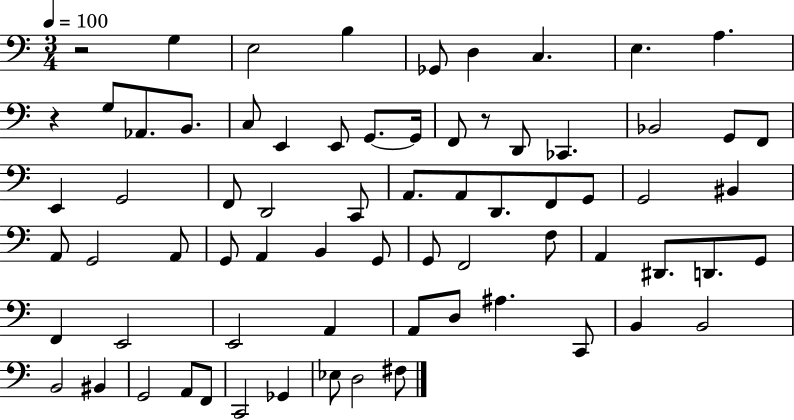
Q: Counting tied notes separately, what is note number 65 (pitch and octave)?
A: Gb2